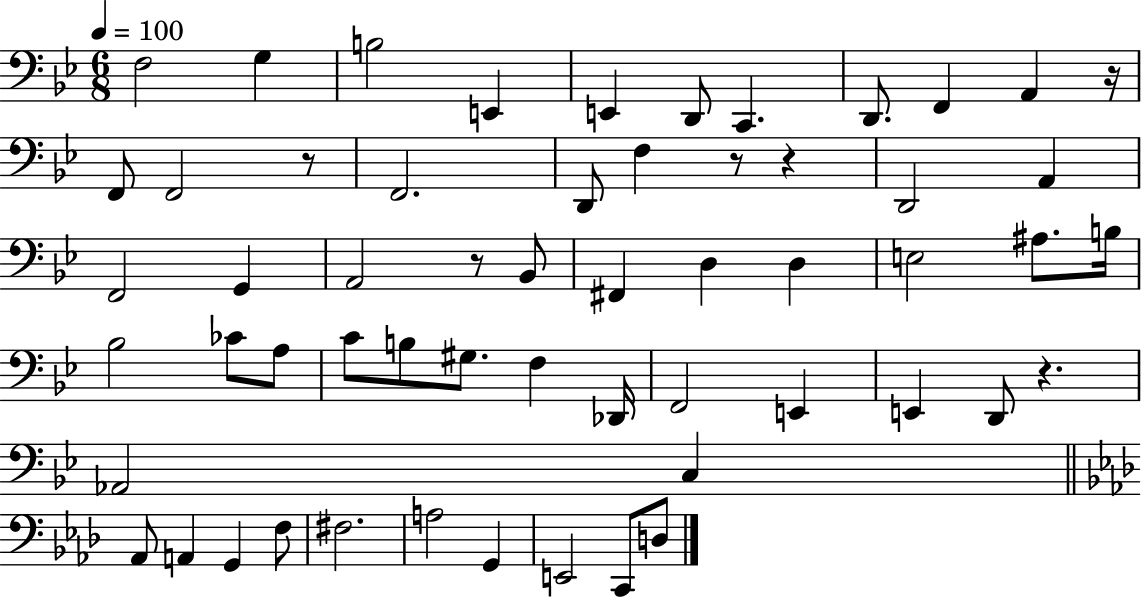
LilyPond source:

{
  \clef bass
  \numericTimeSignature
  \time 6/8
  \key bes \major
  \tempo 4 = 100
  f2 g4 | b2 e,4 | e,4 d,8 c,4. | d,8. f,4 a,4 r16 | \break f,8 f,2 r8 | f,2. | d,8 f4 r8 r4 | d,2 a,4 | \break f,2 g,4 | a,2 r8 bes,8 | fis,4 d4 d4 | e2 ais8. b16 | \break bes2 ces'8 a8 | c'8 b8 gis8. f4 des,16 | f,2 e,4 | e,4 d,8 r4. | \break aes,2 c4 | \bar "||" \break \key f \minor aes,8 a,4 g,4 f8 | fis2. | a2 g,4 | e,2 c,8 d8 | \break \bar "|."
}